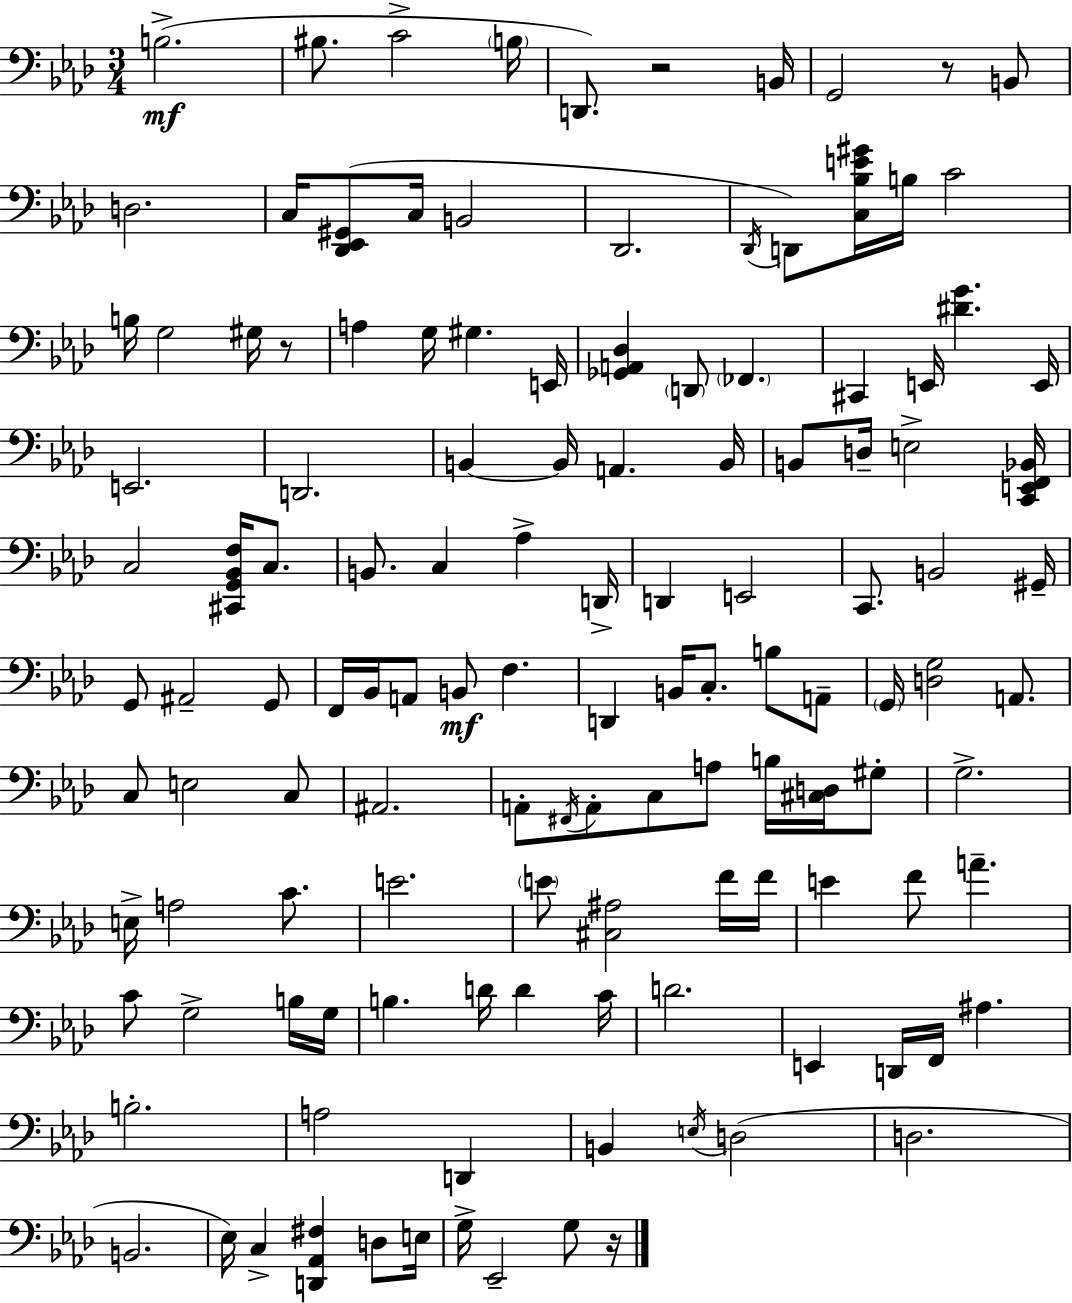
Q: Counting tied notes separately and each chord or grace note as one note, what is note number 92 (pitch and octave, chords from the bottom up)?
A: F4